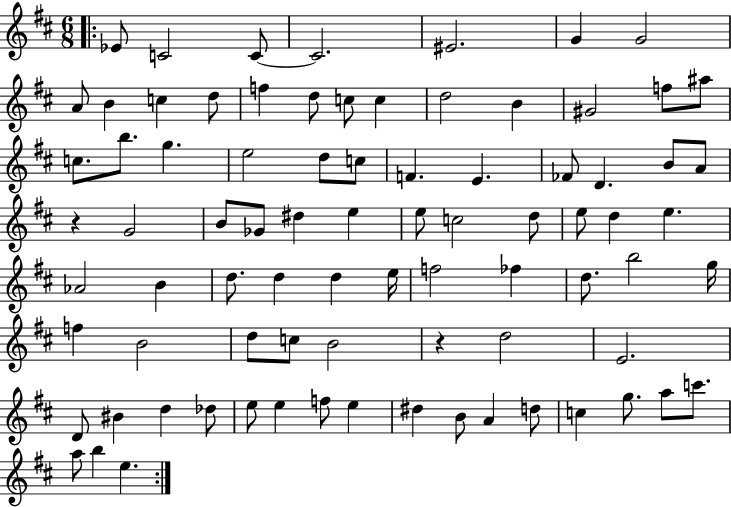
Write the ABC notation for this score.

X:1
T:
M:6/8
L:1/8
K:D
|: _E =C4 =C- | =C6 | ^E6 | G2 G4 |
A B2 =c2 d | =f2 d =c =c2 | d4 B2 | ^G4 =f ^a |
=c3/2 b3/2 g3 | e4 d =c | =F3 E3 | _F D3 B A |
z2 G4 | B _G ^d2 e2 | e =c4 d | e d2 e3 |
_A4 B2 | d3/2 d2 d2 e/2 | =f4 _f2 | d3/2 b4 g/2 |
=f2 B4 | d =c B4 | z2 d4 | E6 |
D ^B2 d2 _d | e e2 =f e2 | ^d2 B A2 =d | =c2 g3/2 a =c'3/2 |
a b2 e3 :|